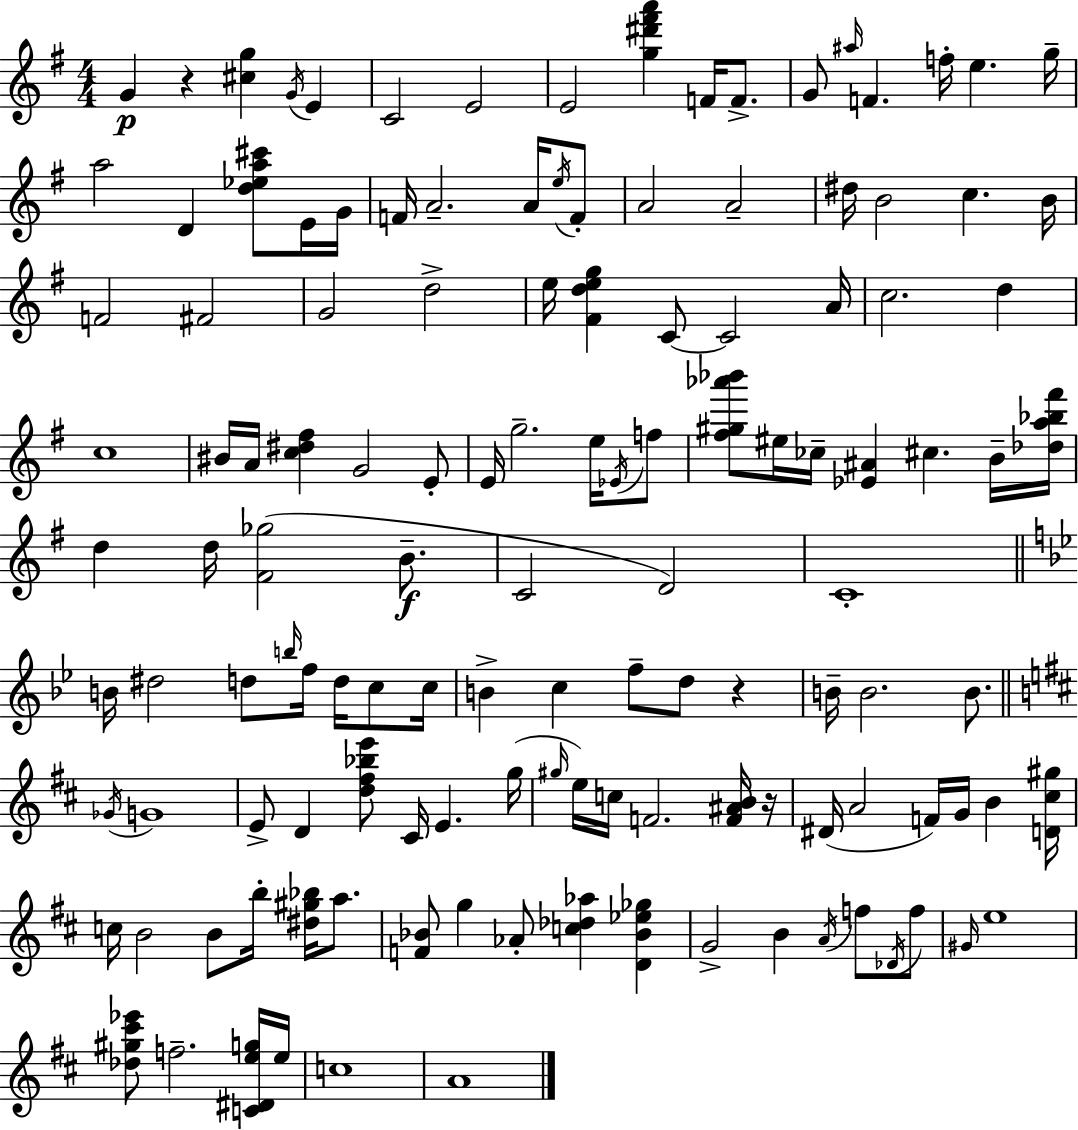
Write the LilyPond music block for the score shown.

{
  \clef treble
  \numericTimeSignature
  \time 4/4
  \key e \minor
  g'4\p r4 <cis'' g''>4 \acciaccatura { g'16 } e'4 | c'2 e'2 | e'2 <g'' dis''' fis''' a'''>4 f'16 f'8.-> | g'8 \grace { ais''16 } f'4. f''16-. e''4. g''16-- | \break a''2 d'4 <d'' ees'' a'' cis'''>8 e'16 g'16 | f'16 a'2.-- a'16 \acciaccatura { e''16 } f'8-. | a'2 a'2-- | dis''16 b'2 c''4. b'16 | \break f'2 fis'2 | g'2 d''2-> | e''16 <fis' d'' e'' g''>4 c'8~ c'2 a'16 | c''2. d''4 | \break c''1 | bis'16 a'16 <c'' dis'' fis''>4 g'2 e'8-. | e'16 g''2.-- e''16 \acciaccatura { ees'16 } f''8 | <fis'' gis'' aes''' bes'''>8 eis''16 ces''16-- <ees' ais'>4 cis''4. b'16-- <des'' a'' bes'' fis'''>16 | \break d''4 d''16 <fis' ges''>2( b'8.--\f | c'2 d'2) | c'1-. | \bar "||" \break \key g \minor b'16 dis''2 d''8 \grace { b''16 } f''16 d''16 c''8 c''16 | b'4-> c''4 f''8-- d''8 r4 | b'16-- b'2. b'8. | \bar "||" \break \key b \minor \acciaccatura { ges'16 } g'1 | e'8-> d'4 <d'' fis'' bes'' e'''>8 cis'16 e'4. g''16( | \grace { gis''16 } e''16) c''16 f'2. <f' ais' b'>16 r16 | dis'16( a'2 f'16) g'16 b'4 <d' cis'' gis''>16 | \break c''16 b'2 b'8 b''16-. <dis'' gis'' bes''>16 a''8. | <f' bes'>8 g''4 aes'8-. <c'' des'' aes''>4 <d' bes' ees'' ges''>4 | g'2-> b'4 \acciaccatura { a'16 } f''8 \acciaccatura { des'16 } f''8 | \grace { gis'16 } e''1 | \break <des'' gis'' cis''' ees'''>8 f''2.-- <c' dis' e'' g''>16 e''16 | c''1 | a'1 | \bar "|."
}